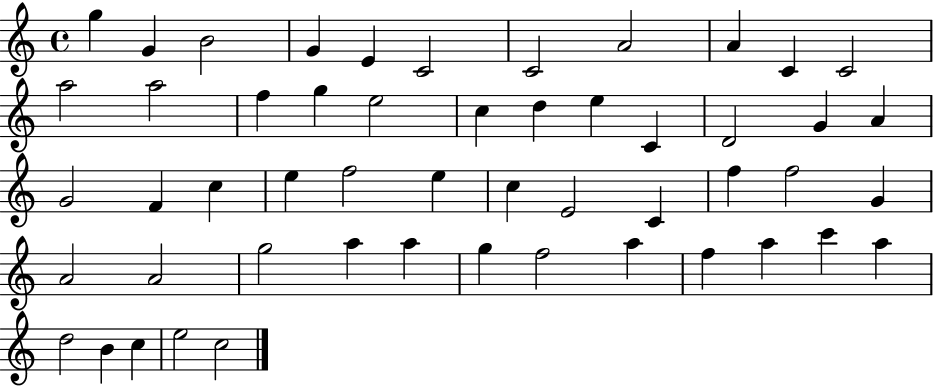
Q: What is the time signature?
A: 4/4